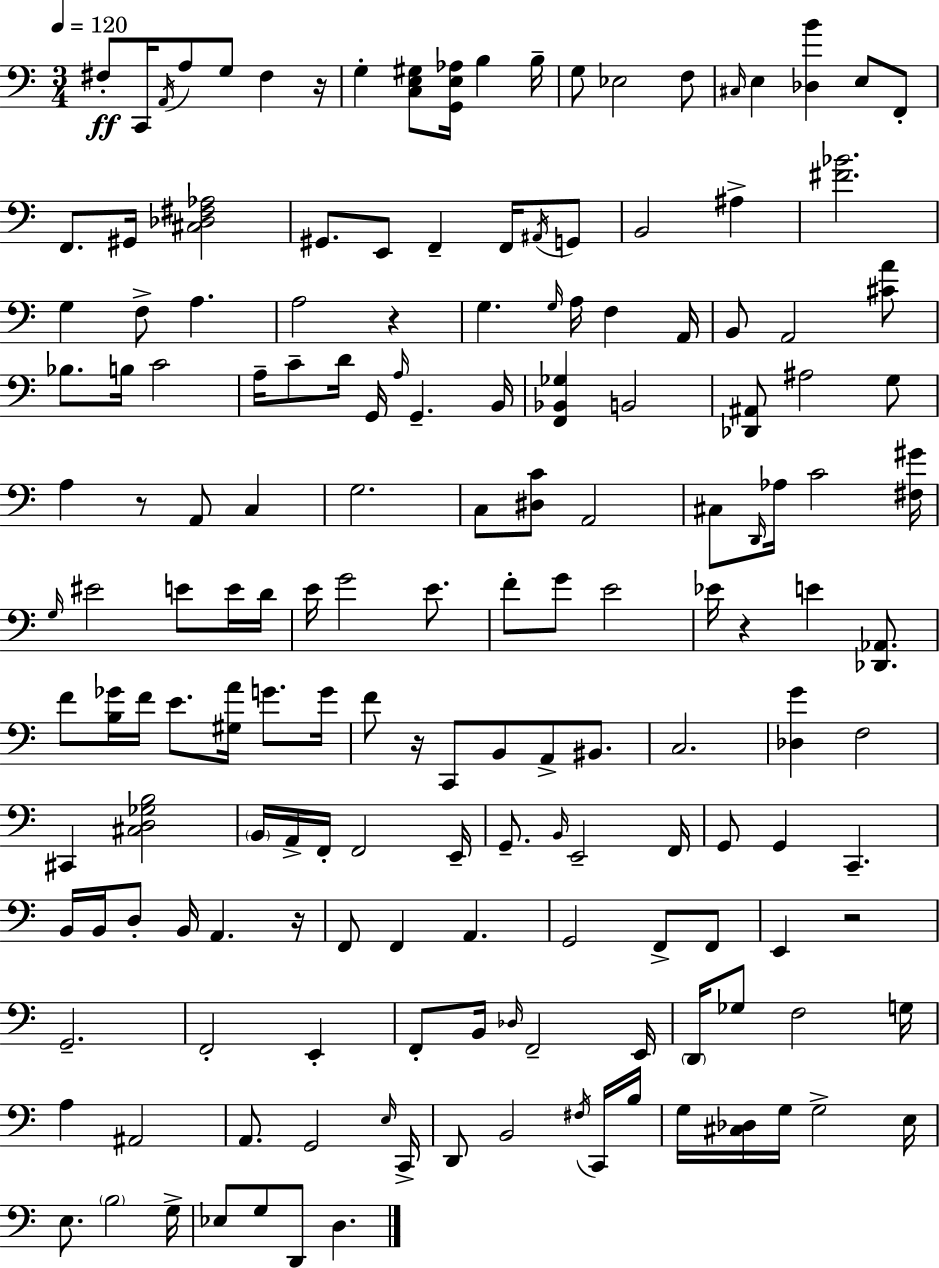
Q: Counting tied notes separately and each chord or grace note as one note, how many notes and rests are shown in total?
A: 167